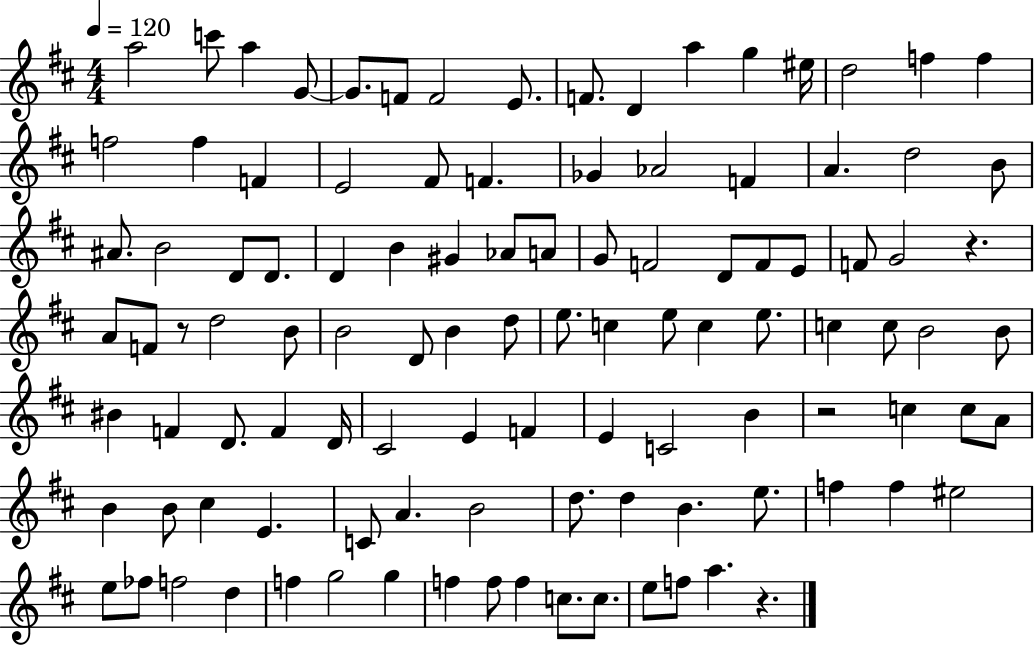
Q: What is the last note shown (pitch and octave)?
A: A5